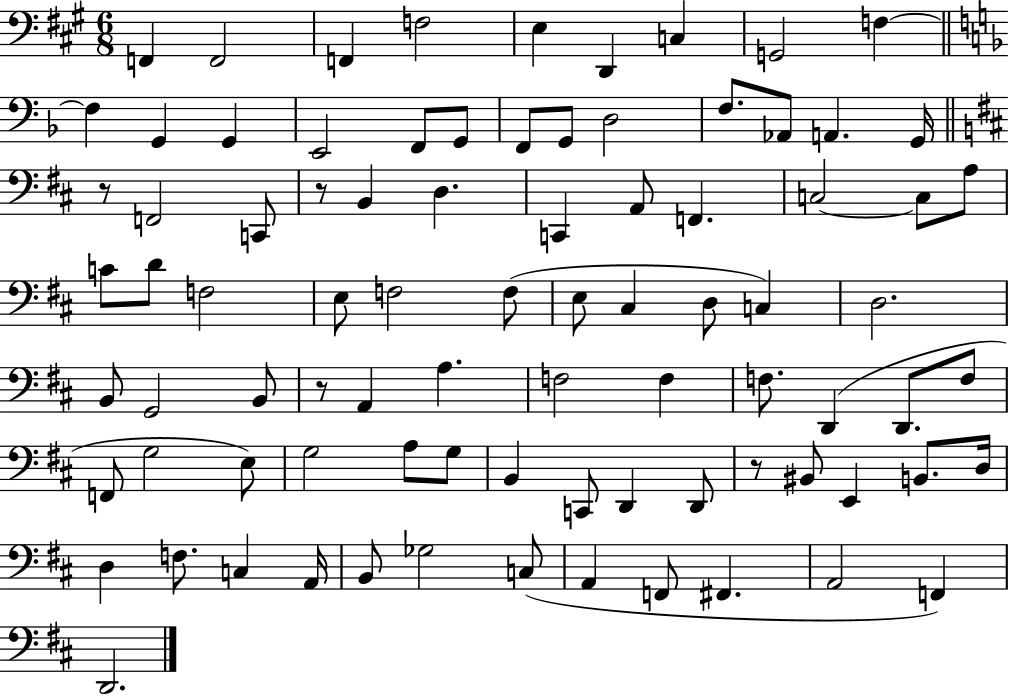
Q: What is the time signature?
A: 6/8